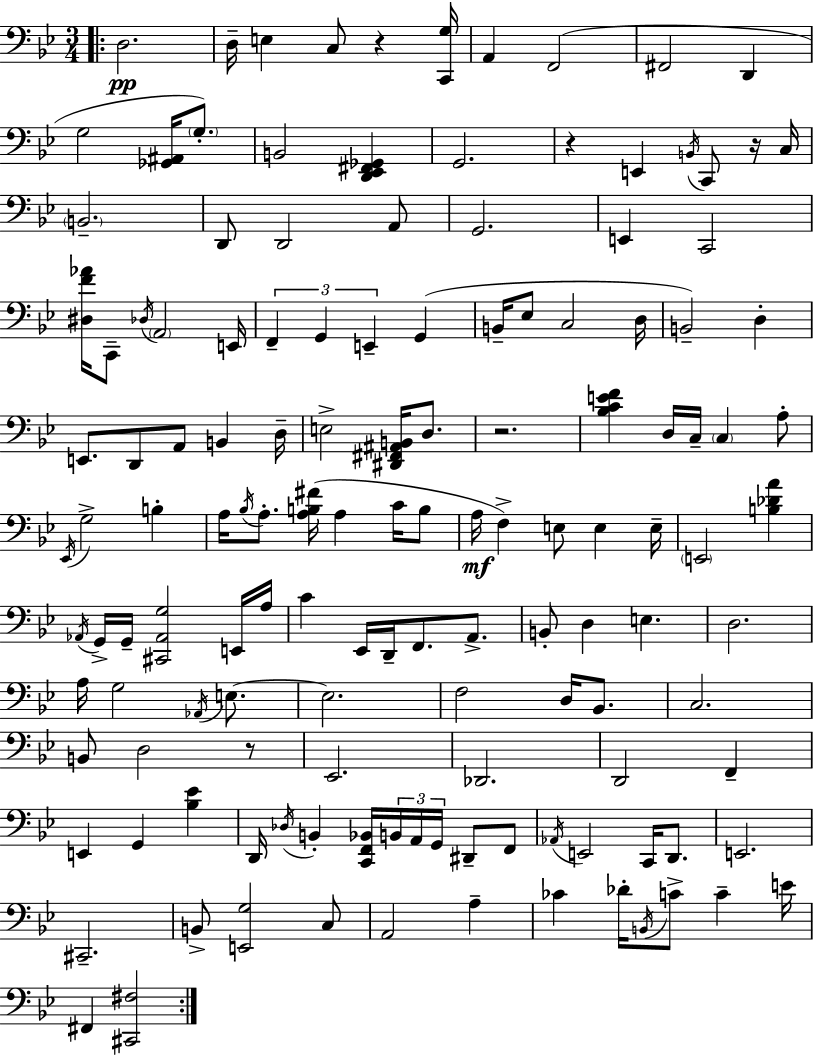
{
  \clef bass
  \numericTimeSignature
  \time 3/4
  \key g \minor
  \repeat volta 2 { \bar ".|:" d2.\pp | d16-- e4 c8 r4 <c, g>16 | a,4 f,2( | fis,2 d,4 | \break g2 <ges, ais,>16 \parenthesize g8.-.) | b,2 <d, ees, fis, ges,>4 | g,2. | r4 e,4 \acciaccatura { b,16 } c,8 r16 c16 | \break \parenthesize b,2.-- | d,8 d,2 a,8 | g,2. | e,4 c,2 | \break <dis f' aes'>16 c,8-- \acciaccatura { des16 } \parenthesize a,2 e,16 | \tuplet 3/2 { f,4-- g,4 e,4-- } g,4( | b,16-- ees8 c2 d16 | b,2--) d4-. | \break e,8. d,8 a,8 b,4 d16-- | e2-> <dis, fis, ais, b,>16 d8. | r2. | <bes c' e' f'>4 d16 c16-- \parenthesize c4 a8-. | \break \acciaccatura { ees,16 } g2-> b4-. | a16 \acciaccatura { bes16 } a8.-. <a b fis'>16( a4 c'16 b8 | a16\mf f4->) e8 e4 e16-- | \parenthesize e,2 <b des' a'>4 | \break \acciaccatura { aes,16 } g,16-> g,16-- <cis, aes, g>2 e,16 a16 | c'4 ees,16 d,16-- f,8. a,8.-> | b,8-. d4 e4. | d2. | \break a16 g2 \acciaccatura { aes,16 } e8.~ | e2. | f2 d16 bes,8. | c2. | \break b,8 d2 r8 | ees,2. | des,2. | d,2 f,4-- | \break e,4 g,4 <bes ees'>4 | d,16 \acciaccatura { des16 } b,4-. <c, f, bes,>16 \tuplet 3/2 { b,16 a,16 g,16 } dis,8-- f,8 | \acciaccatura { aes,16 } e,2 c,16 d,8. | e,2. | \break cis,2.-- | b,8-> <e, g>2 c8 | a,2 a4-- | ces'4 des'16-. \acciaccatura { b,16 } c'8-> c'4-- e'16 | \break fis,4 <cis, fis>2 | }
}